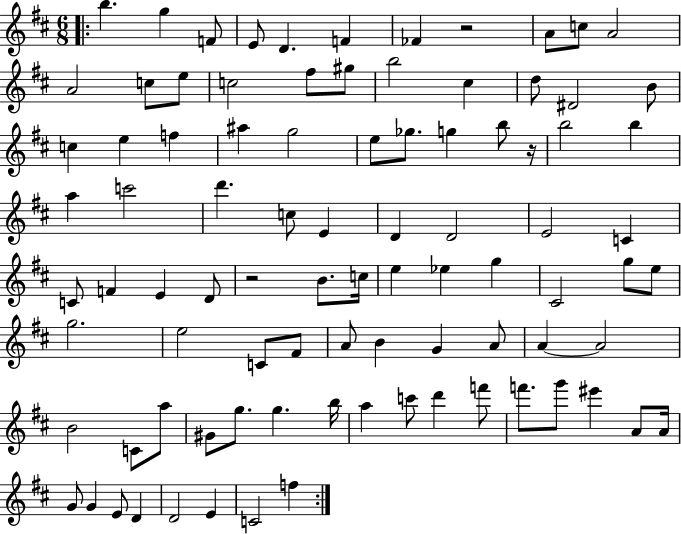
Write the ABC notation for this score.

X:1
T:
M:6/8
L:1/8
K:D
|: b3 g2 =F | E D3 =F2 | _F2 z4 | A =c A4 |
A4 =c e | =c4 f ^g | b4 c2 | d ^D4 B |
=c2 e2 =f2 | ^a2 g4 | e _g3/2 =g2 b z/2 | b4 b2 |
a2 =c'4 | d'3 =c E2 | D2 D4 | E4 =C2 |
=C =F2 E2 D | z4 B3/2 =c/2 | e2 _e2 g2 | C4 g e |
g6 | e4 =C F | A B2 G2 A | A2- A4 |
B4 =C a | ^G =g3/2 =g3 b/2 | a2 =c' d'2 =f' | =f'3/2 g' ^e'2 A A/2 |
G G2 E D2 | D4 E2 | =C4 =f2 :|